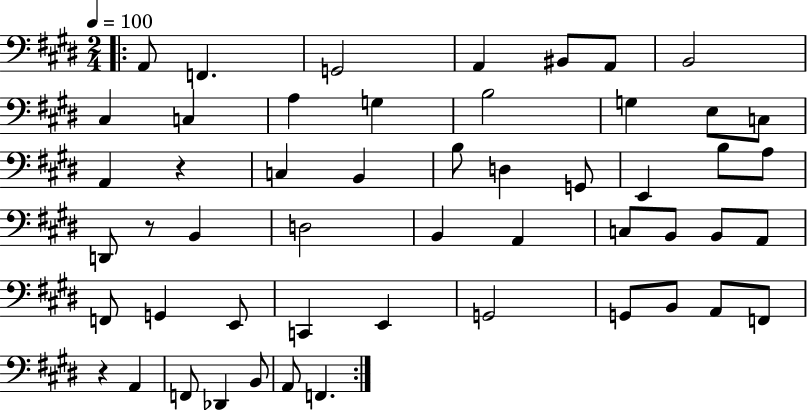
{
  \clef bass
  \numericTimeSignature
  \time 2/4
  \key e \major
  \tempo 4 = 100
  \repeat volta 2 { \bar ".|:" a,8 f,4. | g,2 | a,4 bis,8 a,8 | b,2 | \break cis4 c4 | a4 g4 | b2 | g4 e8 c8 | \break a,4 r4 | c4 b,4 | b8 d4 g,8 | e,4 b8 a8 | \break d,8 r8 b,4 | d2 | b,4 a,4 | c8 b,8 b,8 a,8 | \break f,8 g,4 e,8 | c,4 e,4 | g,2 | g,8 b,8 a,8 f,8 | \break r4 a,4 | f,8 des,4 b,8 | a,8 f,4. | }
}